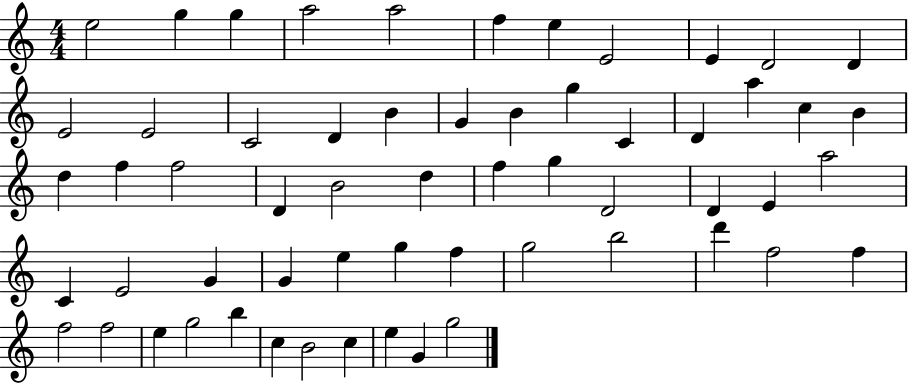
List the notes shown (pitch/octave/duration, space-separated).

E5/h G5/q G5/q A5/h A5/h F5/q E5/q E4/h E4/q D4/h D4/q E4/h E4/h C4/h D4/q B4/q G4/q B4/q G5/q C4/q D4/q A5/q C5/q B4/q D5/q F5/q F5/h D4/q B4/h D5/q F5/q G5/q D4/h D4/q E4/q A5/h C4/q E4/h G4/q G4/q E5/q G5/q F5/q G5/h B5/h D6/q F5/h F5/q F5/h F5/h E5/q G5/h B5/q C5/q B4/h C5/q E5/q G4/q G5/h